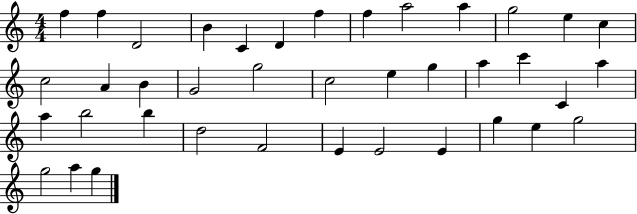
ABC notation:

X:1
T:
M:4/4
L:1/8
K:C
f2 f2 D4 | B2 C2 D2 f2 | f2 a4 a2 | g4 e2 c2 |
c4 A2 B2 | G4 g4 | c4 e2 g2 | a2 c'2 C2 a2 |
a2 b4 b2 | d4 F4 | E2 E4 E2 | g2 e2 g4 |
g4 a2 g2 |]